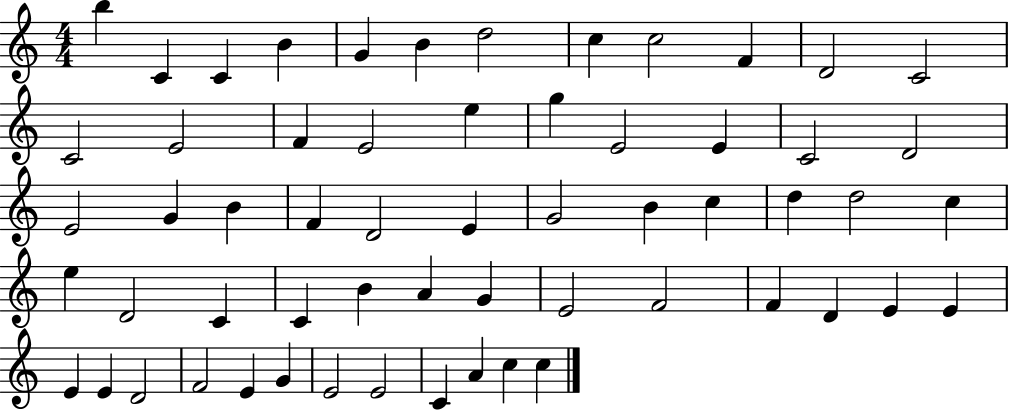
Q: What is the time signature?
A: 4/4